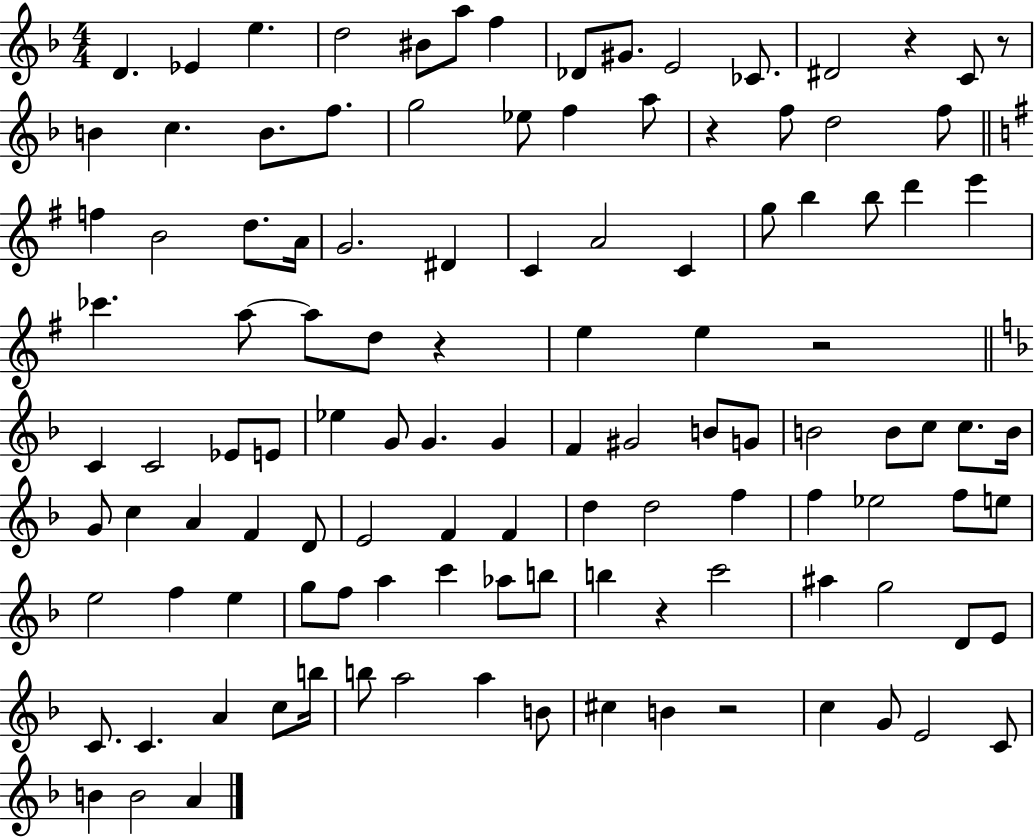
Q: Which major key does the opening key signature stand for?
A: F major